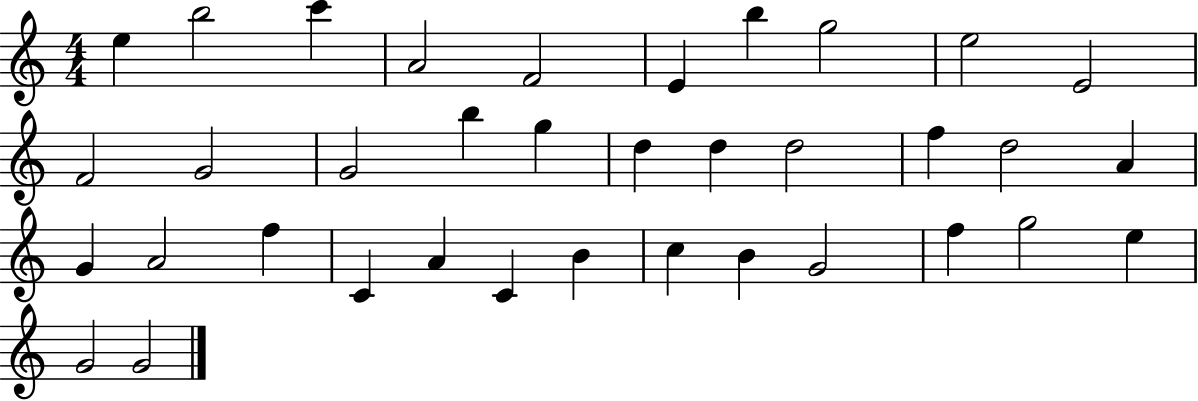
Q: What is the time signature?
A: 4/4